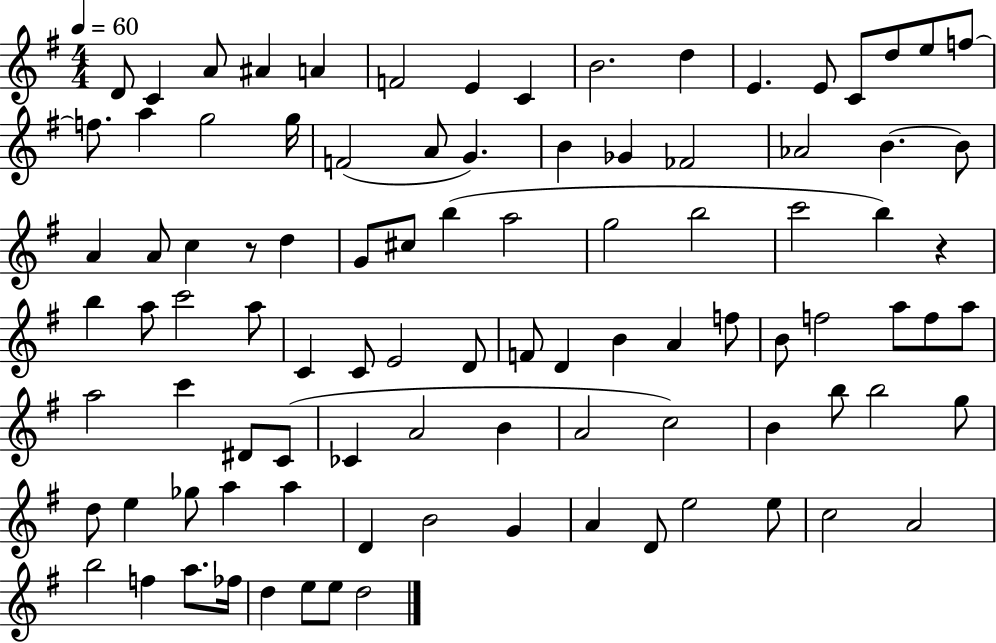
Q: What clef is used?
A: treble